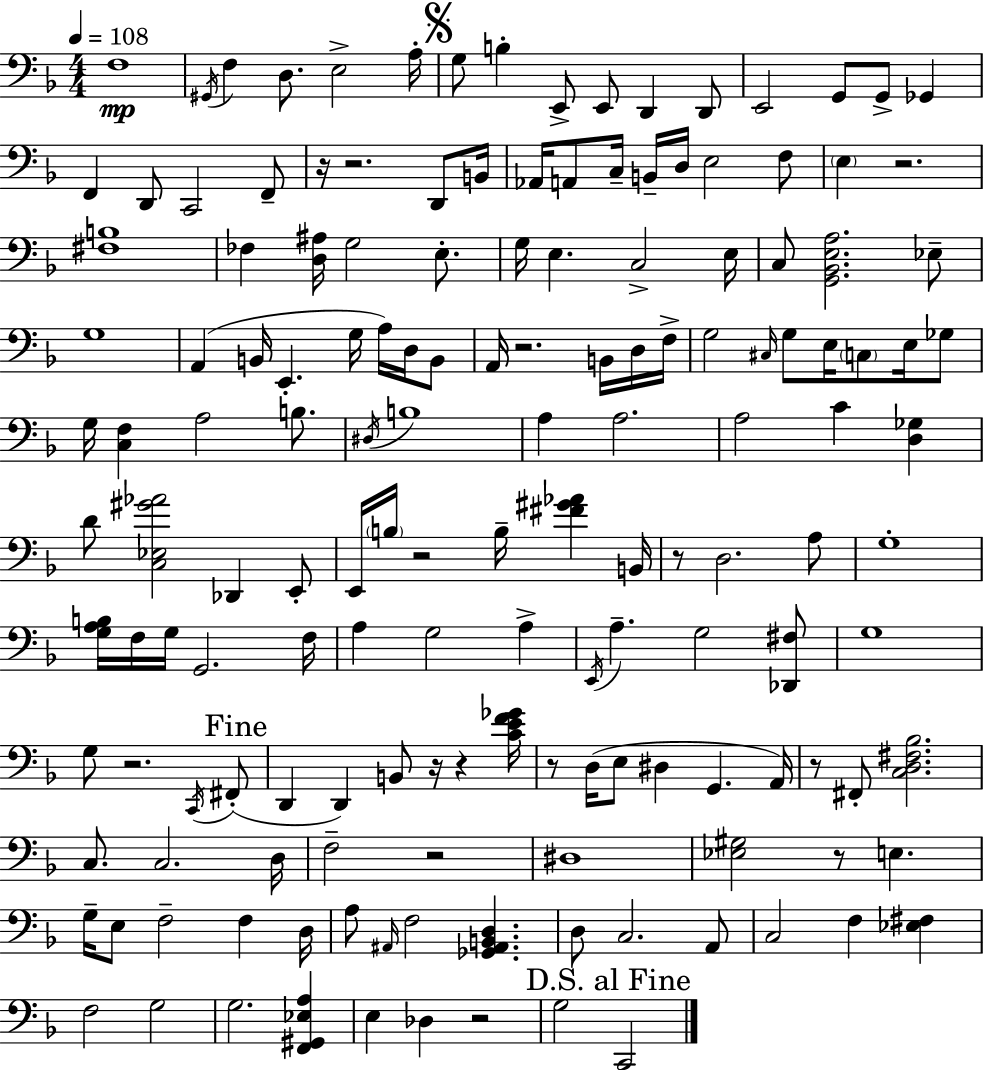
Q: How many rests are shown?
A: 14